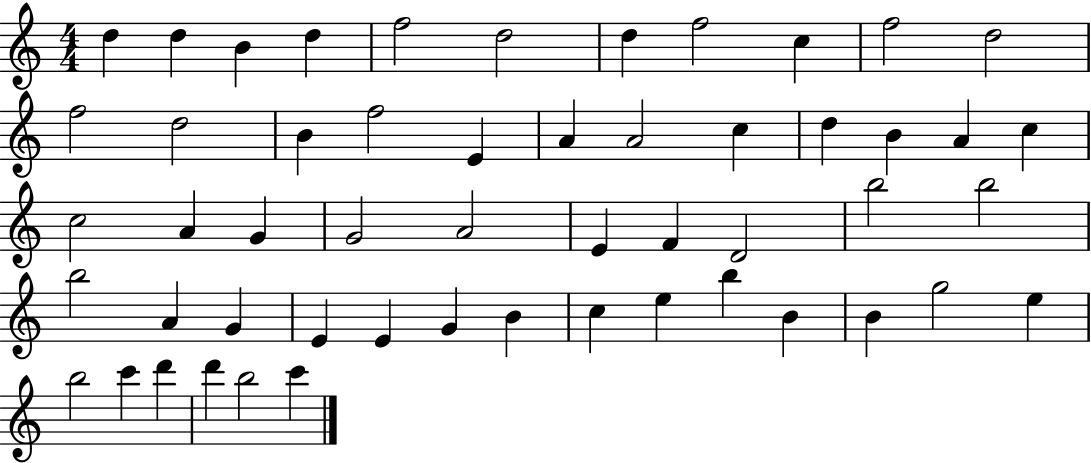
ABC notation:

X:1
T:
M:4/4
L:1/8
K:C
d2 d2 B2 d2 | f4 d4 | d2 f4 c2 | f4 d4 |
f4 d4 | B2 f4 E2 | A2 A4 c2 | d2 B2 A2 c2 |
c4 A2 G2 | G4 A4 | E2 F2 D4 | b4 b4 |
b4 A2 G2 | E2 E2 G2 B2 | c2 e2 b2 B2 | B2 g4 e2 |
b4 c'2 d'2 | d'2 b4 c'2 |]